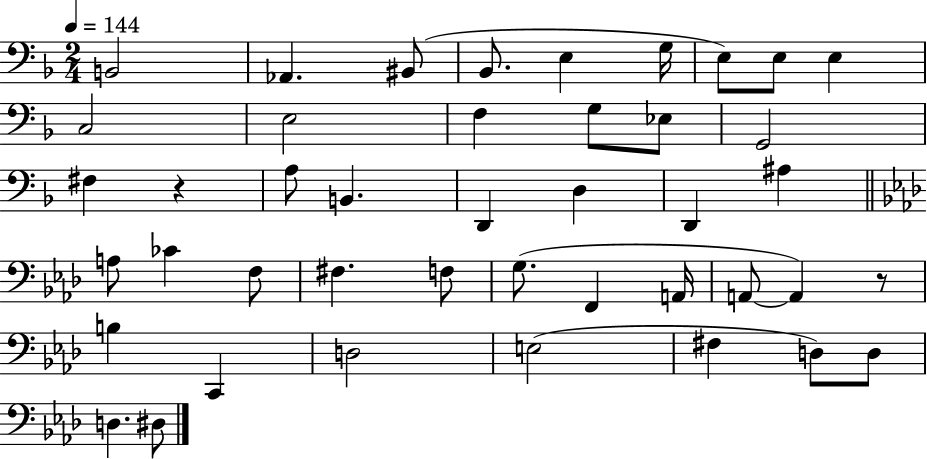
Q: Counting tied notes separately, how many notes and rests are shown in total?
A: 43